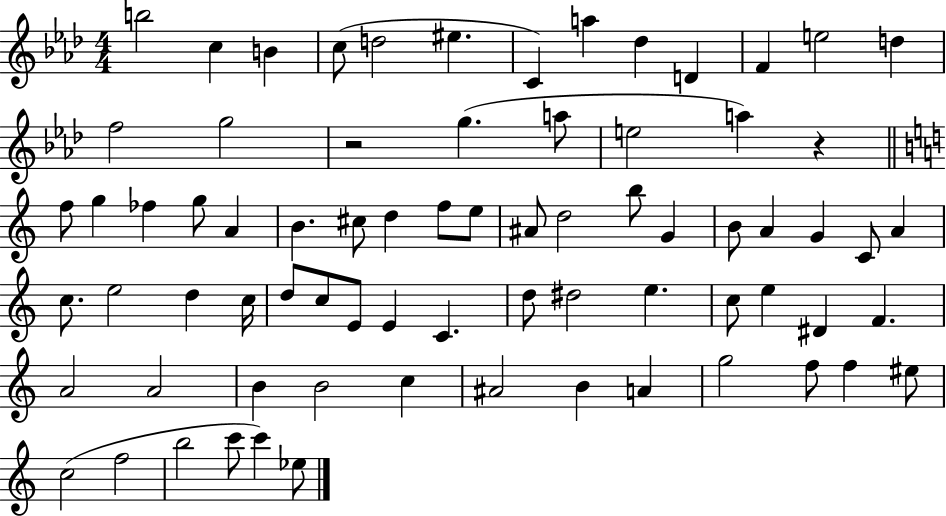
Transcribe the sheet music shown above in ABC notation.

X:1
T:
M:4/4
L:1/8
K:Ab
=b4 c2 =B2 | (c =d4 ^e3 | C2) =a2 d2 =D2 | F2 =e4 =d2 |
f4 g4 | z4 (g3 =a | =e4 =a2) z2 ||
K:C
f g2 _f2 g A2 | B3 ^c d2 f e | ^A d4 b G2 | B A2 G2 C A2 |
c3/2 e4 d2 c/2 | d c E E2 C3 | d ^d4 e3 | c e2 ^D2 F3 |
A4 A4 | B2 B4 c2 | ^A4 B2 =A2 | g4 f f2 ^e |
(c4 f4 | b4 c' c'2) _e |]